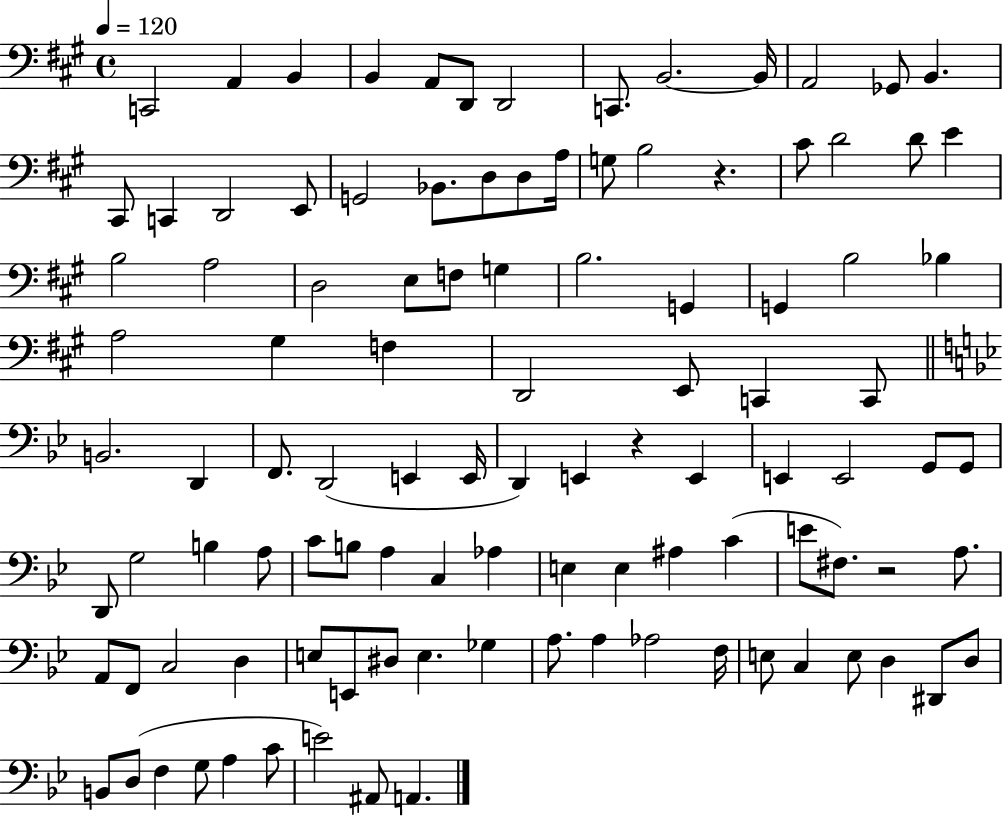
{
  \clef bass
  \time 4/4
  \defaultTimeSignature
  \key a \major
  \tempo 4 = 120
  c,2 a,4 b,4 | b,4 a,8 d,8 d,2 | c,8. b,2.~ b,16 | a,2 ges,8 b,4. | \break cis,8 c,4 d,2 e,8 | g,2 bes,8. d8 d8 a16 | g8 b2 r4. | cis'8 d'2 d'8 e'4 | \break b2 a2 | d2 e8 f8 g4 | b2. g,4 | g,4 b2 bes4 | \break a2 gis4 f4 | d,2 e,8 c,4 c,8 | \bar "||" \break \key bes \major b,2. d,4 | f,8. d,2( e,4 e,16 | d,4) e,4 r4 e,4 | e,4 e,2 g,8 g,8 | \break d,8 g2 b4 a8 | c'8 b8 a4 c4 aes4 | e4 e4 ais4 c'4( | e'8 fis8.) r2 a8. | \break a,8 f,8 c2 d4 | e8 e,8 dis8 e4. ges4 | a8. a4 aes2 f16 | e8 c4 e8 d4 dis,8 d8 | \break b,8 d8( f4 g8 a4 c'8 | e'2) ais,8 a,4. | \bar "|."
}